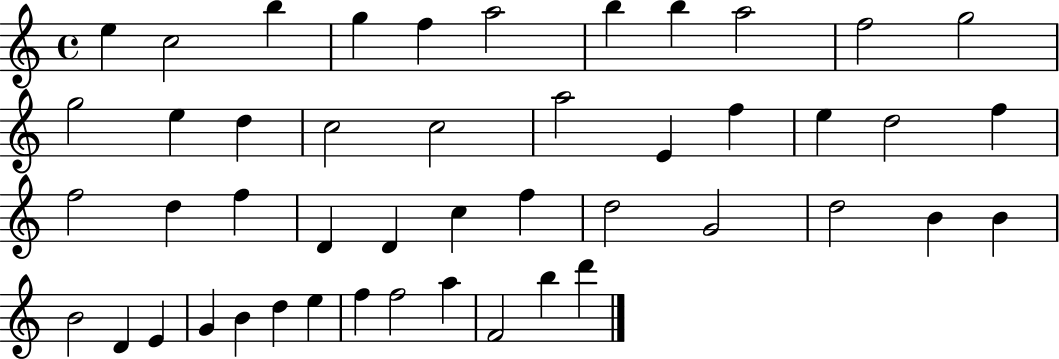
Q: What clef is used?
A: treble